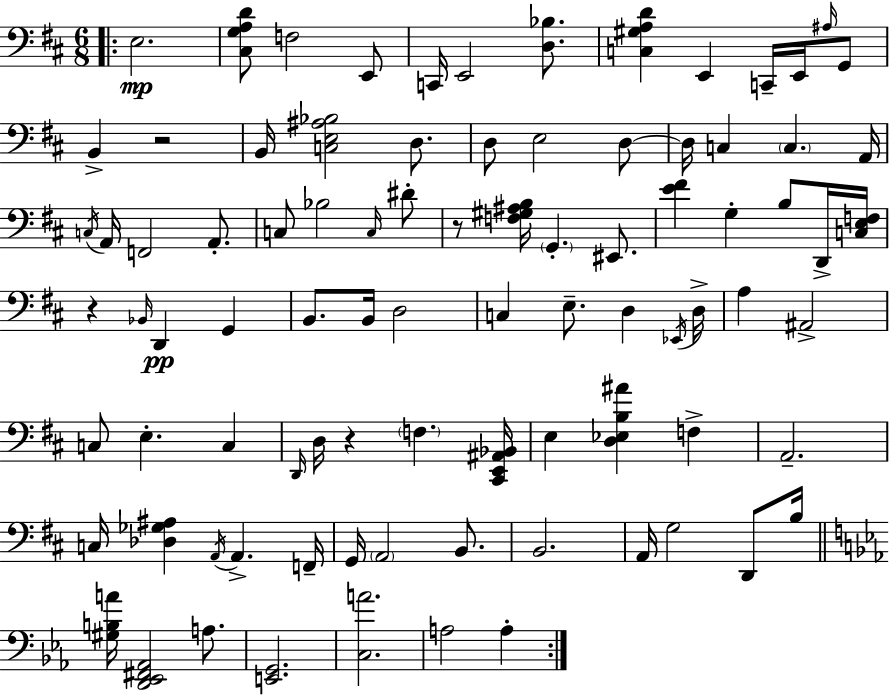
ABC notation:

X:1
T:
M:6/8
L:1/8
K:D clef=bass
|: !mp!E,6 | [C,G,A,D] =F,4 E,, | =C,,/2 E,,4 [D,_B,]3/2 | [=C,^G,A,D]2 E,,2 !tenuto!=C,,/2 E,,/2 {^A,/2} =G,, |
!accent!B,,2 z4 | B,,/2 [=C,E,^A,_B,]4 D,3/2 | D, E,4 D,- | D,/2 =C,2 =C,3 A,,/2 |
{/=C,/2} A,,/2 =F,,4 .A,,3/2 | =C, _B,4 {=C,/2} .^D | z [=F,^G,^A,B,]/2 .=G,,3 ^E,,3/2 | [EF]2 .G,2 B, !accent!D,,/2 [=C,E,=F,]/2 |
z2 {_B,,/2} !pp!D,,2 G,,2 | B,,3/2 B,,/2 D,4 | =C,2 !tenuto!E,3/2 D,2 {/_E,,/2} !accent!D,/2 | A,2 !accent!^A,,4 |
=C, .E,3 =C,2 | {D,,/2} D,/2 z2 =F,3 [C,,E,,^A,,_B,,]/2 | E,2 [D,_E,B,^A]2 !accent!=F,2 | !tenuto!A,,6 |
=C,/2 [_D,_G,^A,]2 {/=A,,/2} !accent!=A,,3 !tenuto!=F,,/2 | G,,/2 A,,4 B,,3/2 | B,,6 | A,,/2 G,4 D,, B,/2 ||
K:Eb clef=bass
[^G,=B,=A]/2 [D,,E,,^F,,_A,,]4 =A,3/2 | [=E,,G,,]6 | [C,=A]6 | =A,4 .=A,2 :|